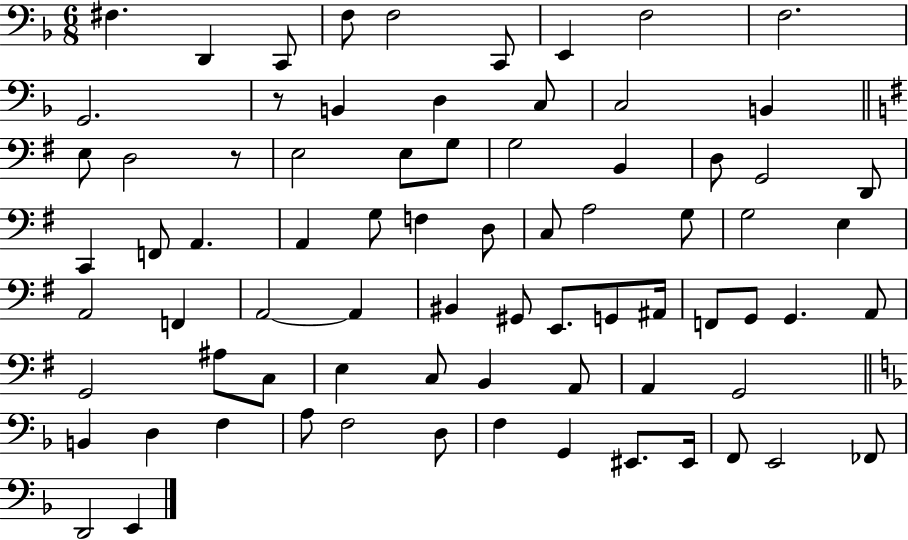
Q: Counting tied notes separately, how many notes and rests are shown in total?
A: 76